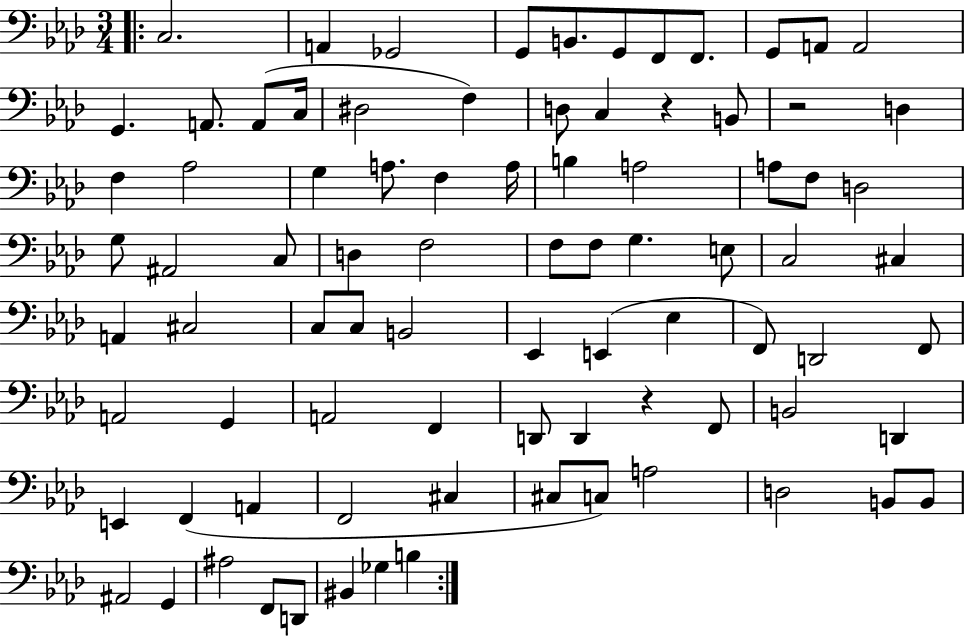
C3/h. A2/q Gb2/h G2/e B2/e. G2/e F2/e F2/e. G2/e A2/e A2/h G2/q. A2/e. A2/e C3/s D#3/h F3/q D3/e C3/q R/q B2/e R/h D3/q F3/q Ab3/h G3/q A3/e. F3/q A3/s B3/q A3/h A3/e F3/e D3/h G3/e A#2/h C3/e D3/q F3/h F3/e F3/e G3/q. E3/e C3/h C#3/q A2/q C#3/h C3/e C3/e B2/h Eb2/q E2/q Eb3/q F2/e D2/h F2/e A2/h G2/q A2/h F2/q D2/e D2/q R/q F2/e B2/h D2/q E2/q F2/q A2/q F2/h C#3/q C#3/e C3/e A3/h D3/h B2/e B2/e A#2/h G2/q A#3/h F2/e D2/e B#2/q Gb3/q B3/q